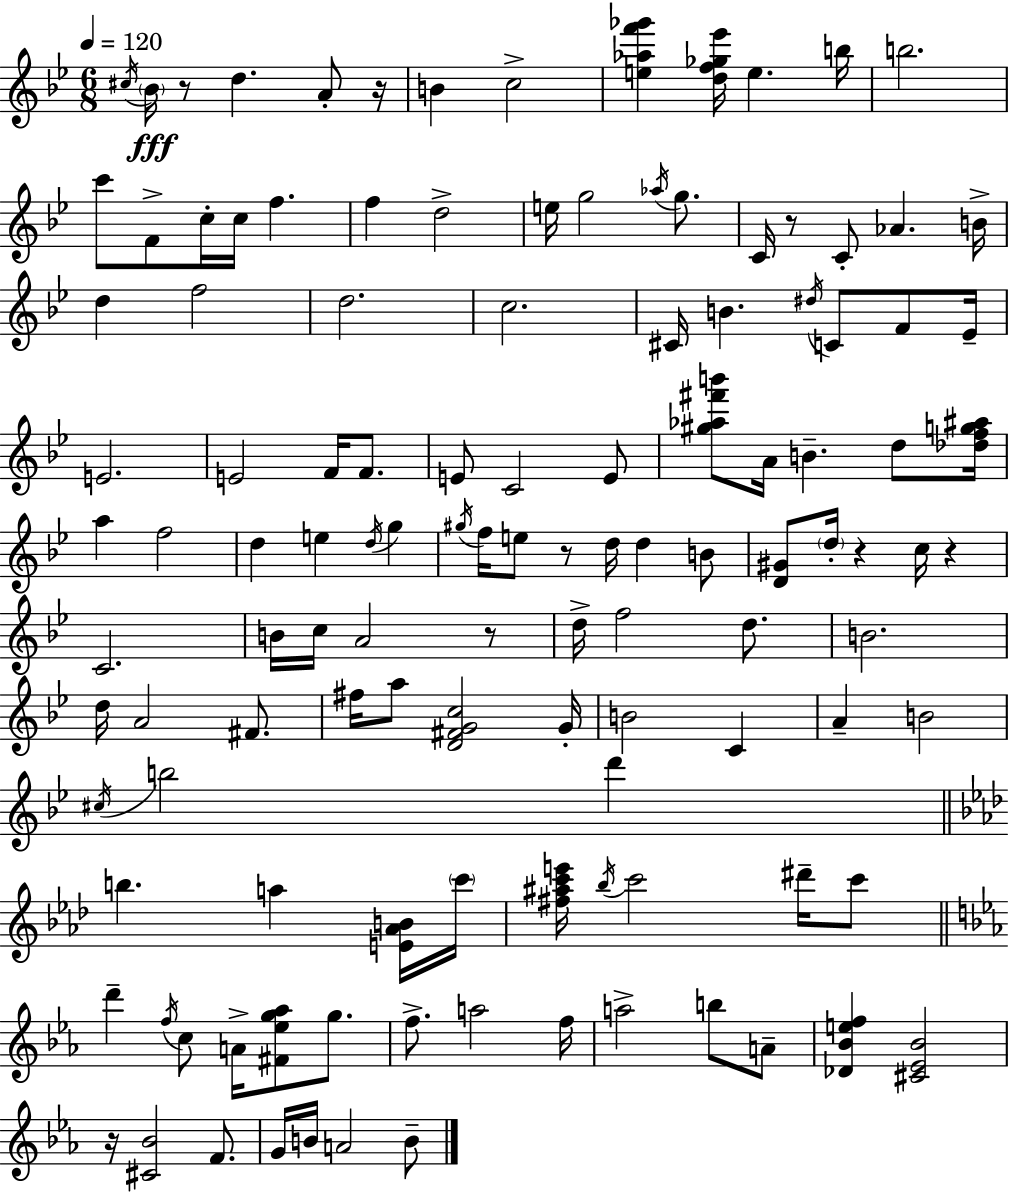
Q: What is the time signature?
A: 6/8